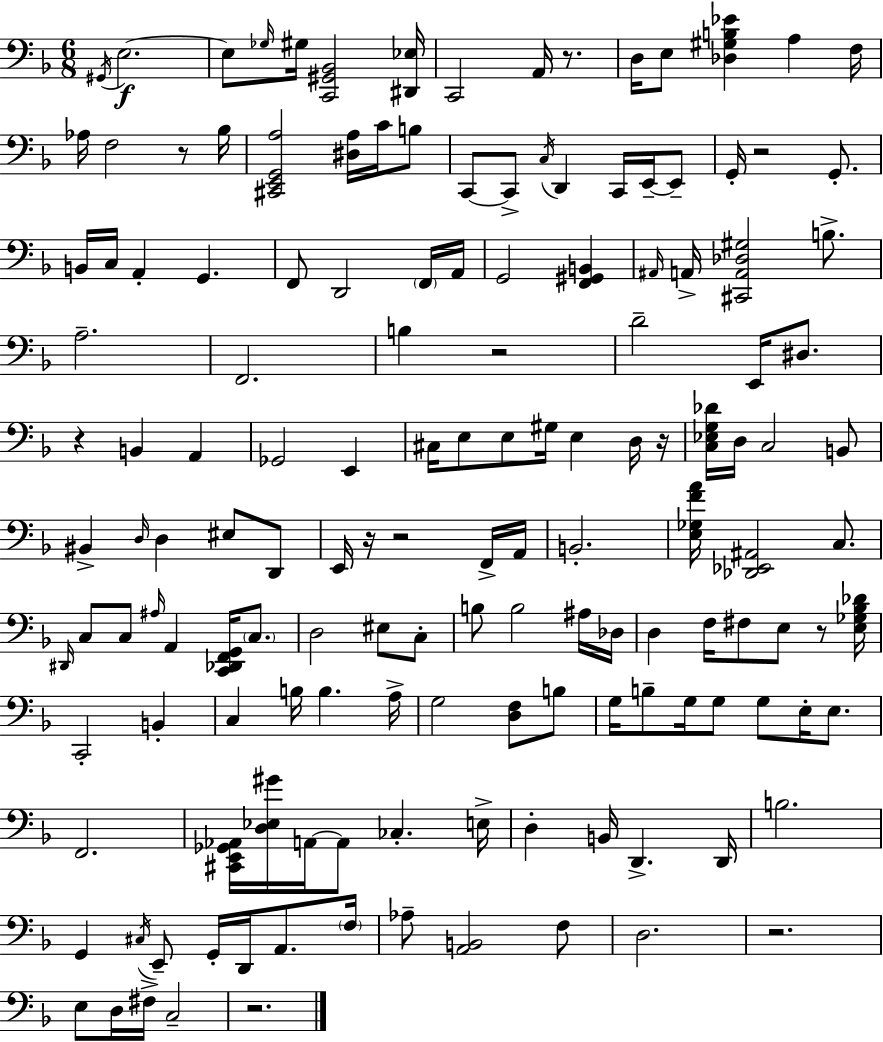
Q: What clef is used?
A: bass